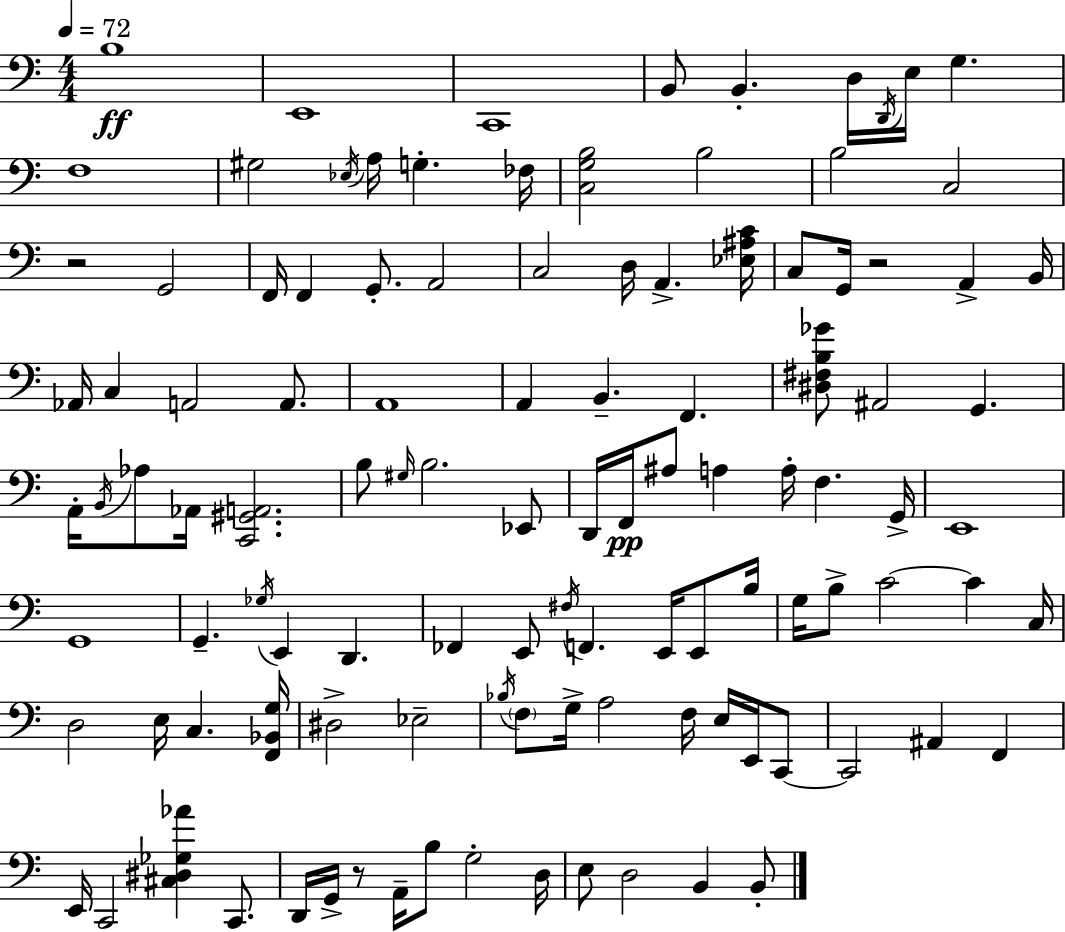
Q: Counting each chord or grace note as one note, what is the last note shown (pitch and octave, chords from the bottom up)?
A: B2